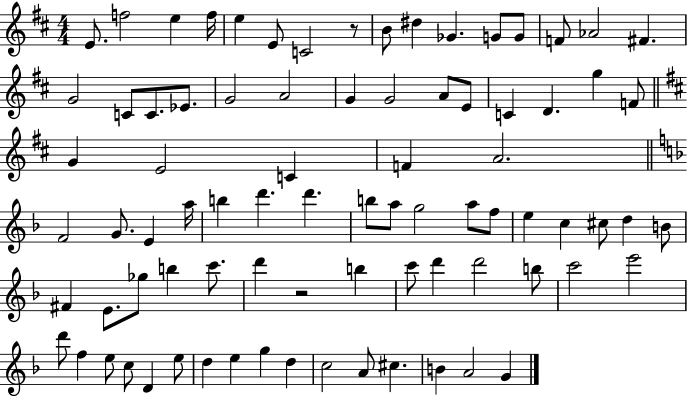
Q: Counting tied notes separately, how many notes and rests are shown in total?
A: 82